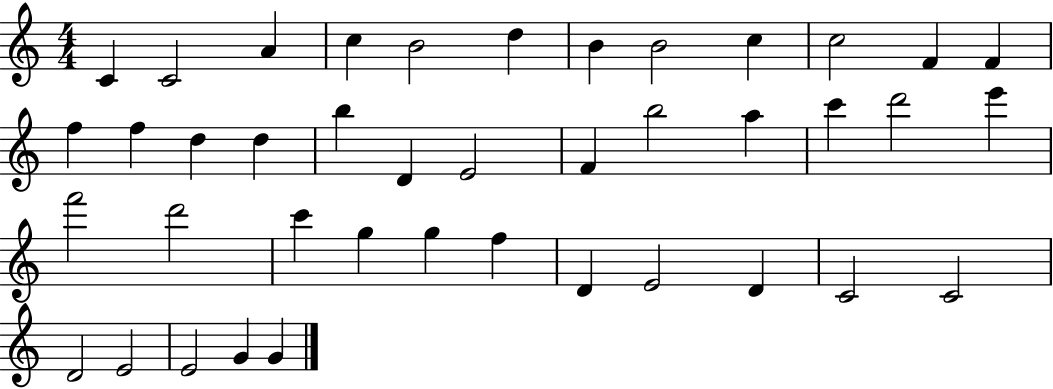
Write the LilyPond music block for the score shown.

{
  \clef treble
  \numericTimeSignature
  \time 4/4
  \key c \major
  c'4 c'2 a'4 | c''4 b'2 d''4 | b'4 b'2 c''4 | c''2 f'4 f'4 | \break f''4 f''4 d''4 d''4 | b''4 d'4 e'2 | f'4 b''2 a''4 | c'''4 d'''2 e'''4 | \break f'''2 d'''2 | c'''4 g''4 g''4 f''4 | d'4 e'2 d'4 | c'2 c'2 | \break d'2 e'2 | e'2 g'4 g'4 | \bar "|."
}